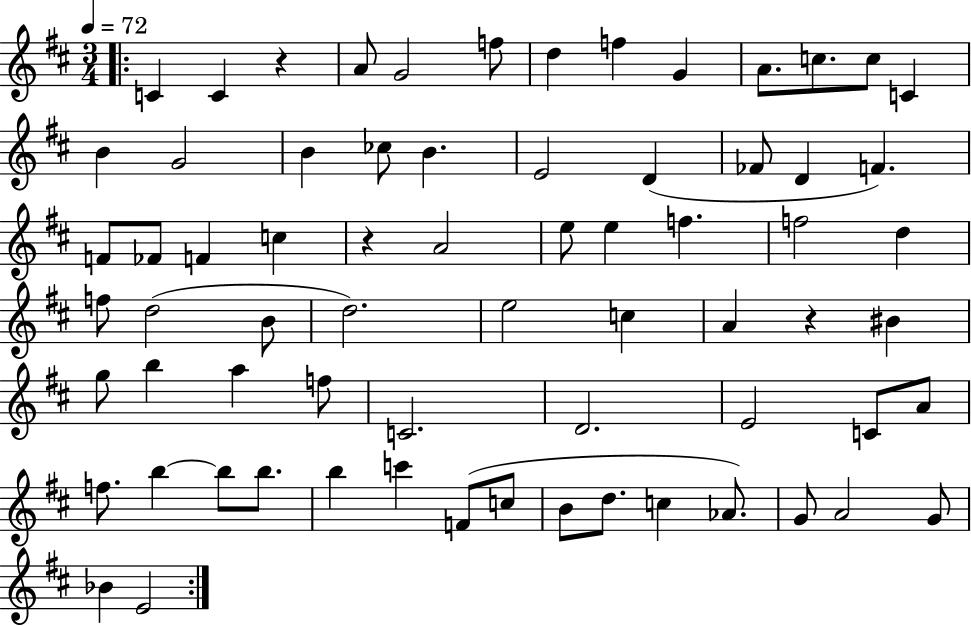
{
  \clef treble
  \numericTimeSignature
  \time 3/4
  \key d \major
  \tempo 4 = 72
  \repeat volta 2 { \bar ".|:" c'4 c'4 r4 | a'8 g'2 f''8 | d''4 f''4 g'4 | a'8. c''8. c''8 c'4 | \break b'4 g'2 | b'4 ces''8 b'4. | e'2 d'4( | fes'8 d'4 f'4.) | \break f'8 fes'8 f'4 c''4 | r4 a'2 | e''8 e''4 f''4. | f''2 d''4 | \break f''8 d''2( b'8 | d''2.) | e''2 c''4 | a'4 r4 bis'4 | \break g''8 b''4 a''4 f''8 | c'2. | d'2. | e'2 c'8 a'8 | \break f''8. b''4~ b''8 b''8. | b''4 c'''4 f'8( c''8 | b'8 d''8. c''4 aes'8.) | g'8 a'2 g'8 | \break bes'4 e'2 | }
}